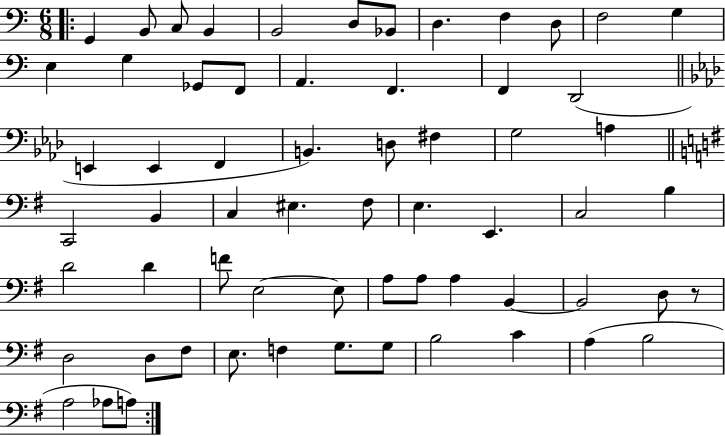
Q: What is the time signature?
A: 6/8